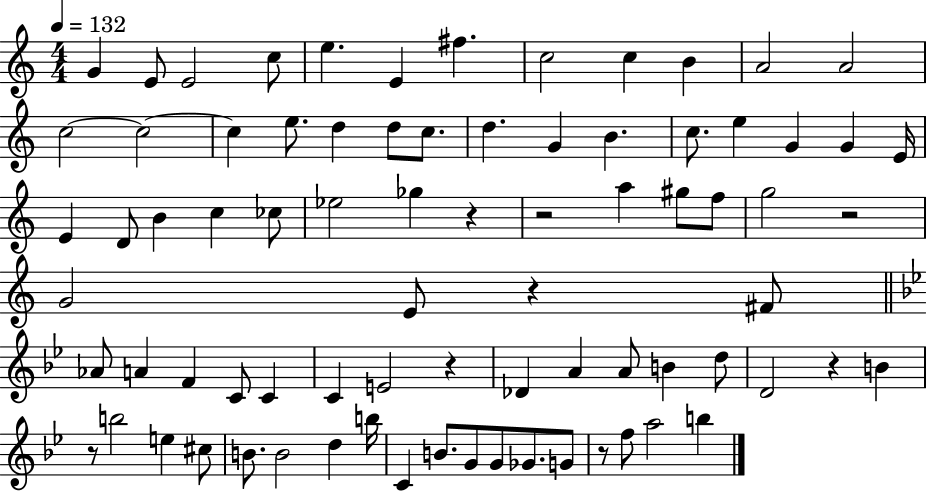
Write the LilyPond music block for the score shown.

{
  \clef treble
  \numericTimeSignature
  \time 4/4
  \key c \major
  \tempo 4 = 132
  g'4 e'8 e'2 c''8 | e''4. e'4 fis''4. | c''2 c''4 b'4 | a'2 a'2 | \break c''2~ c''2~ | c''4 e''8. d''4 d''8 c''8. | d''4. g'4 b'4. | c''8. e''4 g'4 g'4 e'16 | \break e'4 d'8 b'4 c''4 ces''8 | ees''2 ges''4 r4 | r2 a''4 gis''8 f''8 | g''2 r2 | \break g'2 e'8 r4 fis'8 | \bar "||" \break \key bes \major aes'8 a'4 f'4 c'8 c'4 | c'4 e'2 r4 | des'4 a'4 a'8 b'4 d''8 | d'2 r4 b'4 | \break r8 b''2 e''4 cis''8 | b'8. b'2 d''4 b''16 | c'4 b'8. g'8 g'8 ges'8. g'8 | r8 f''8 a''2 b''4 | \break \bar "|."
}